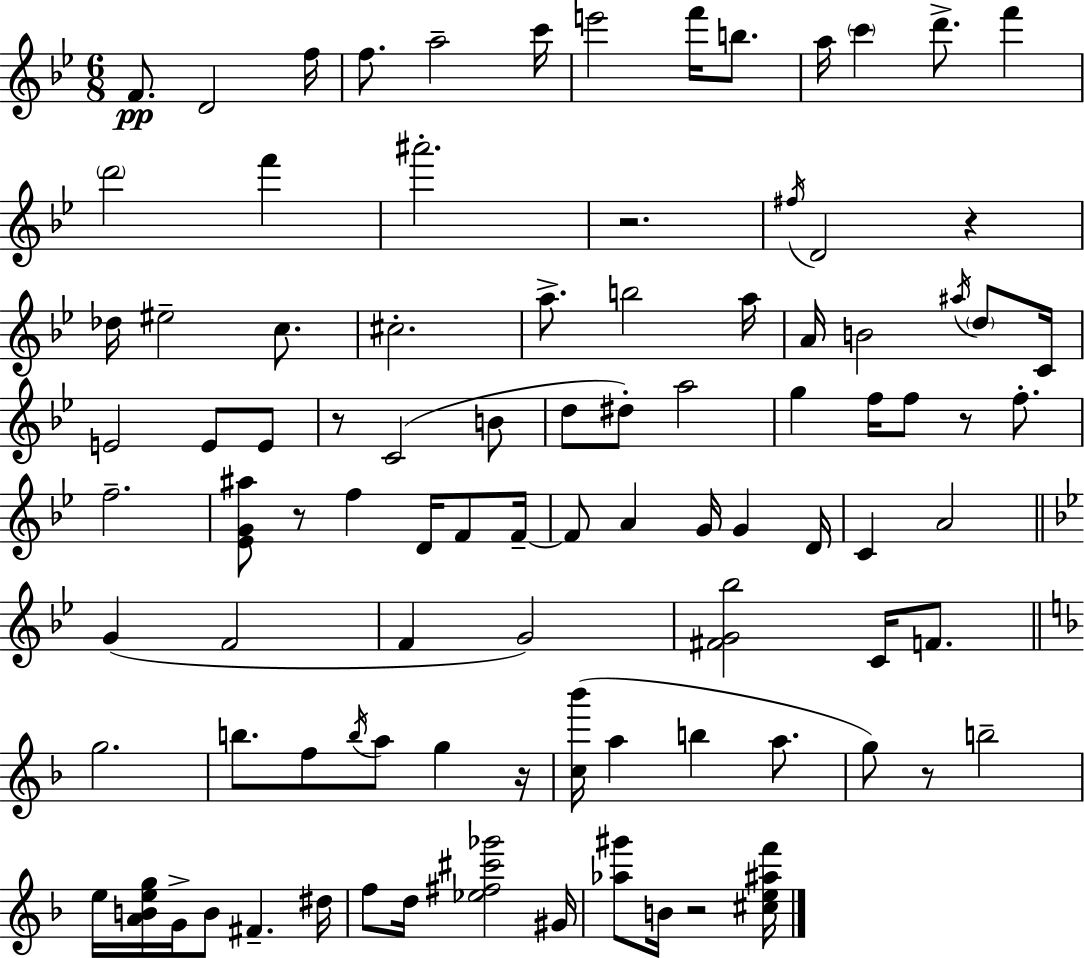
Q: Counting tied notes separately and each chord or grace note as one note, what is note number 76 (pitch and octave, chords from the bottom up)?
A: [A4,B4,E5,G5]